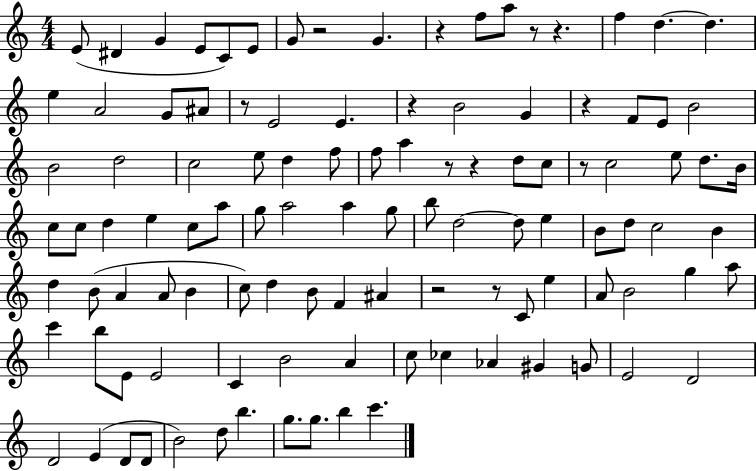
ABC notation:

X:1
T:
M:4/4
L:1/8
K:C
(E ^D2 G2 E C) E | G z4 G3 | z2 f a z z3 | f2 d3- d3 |
e2 A4 G ^A | z E4 E3 | z2 B4 G2 | z2 F E B4 |
B4 d4 | c4 e d2 f | f a2 z z2 d c | z c4 e d3/2 B/2 |
c c d2 e2 c a | g a4 a2 g | b d4- d e2 | B d c4 B2 |
d2 (B A2 A B2 | c) d2 B F2 ^A2 | z4 z C e2 | A B4 g2 a |
c'2 b E E4 | C2 B4 A2 | c _c2 _A2 ^G2 =G | E4 D4 |
D4 (E2 D D | B4) d b3 | g3/2 g3/2 b2 c'3 |]